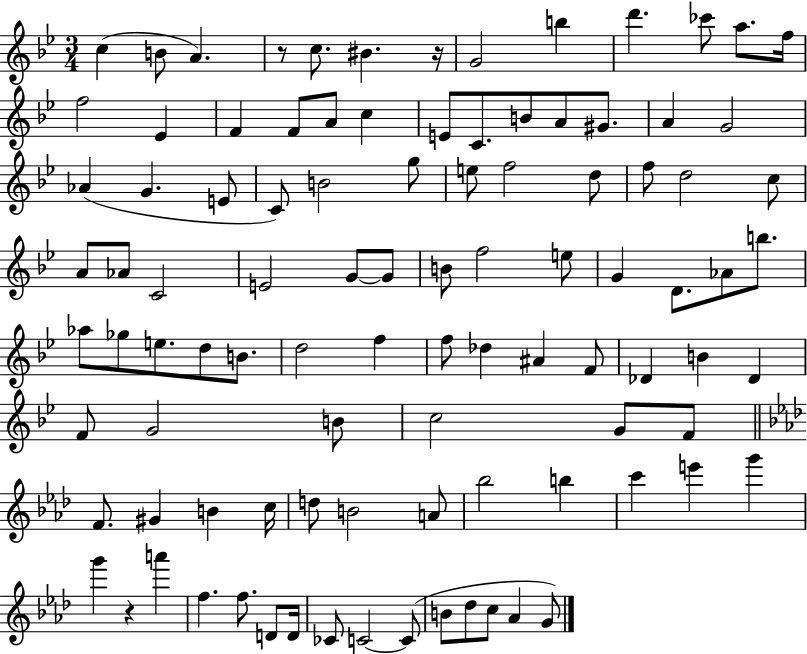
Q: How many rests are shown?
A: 3